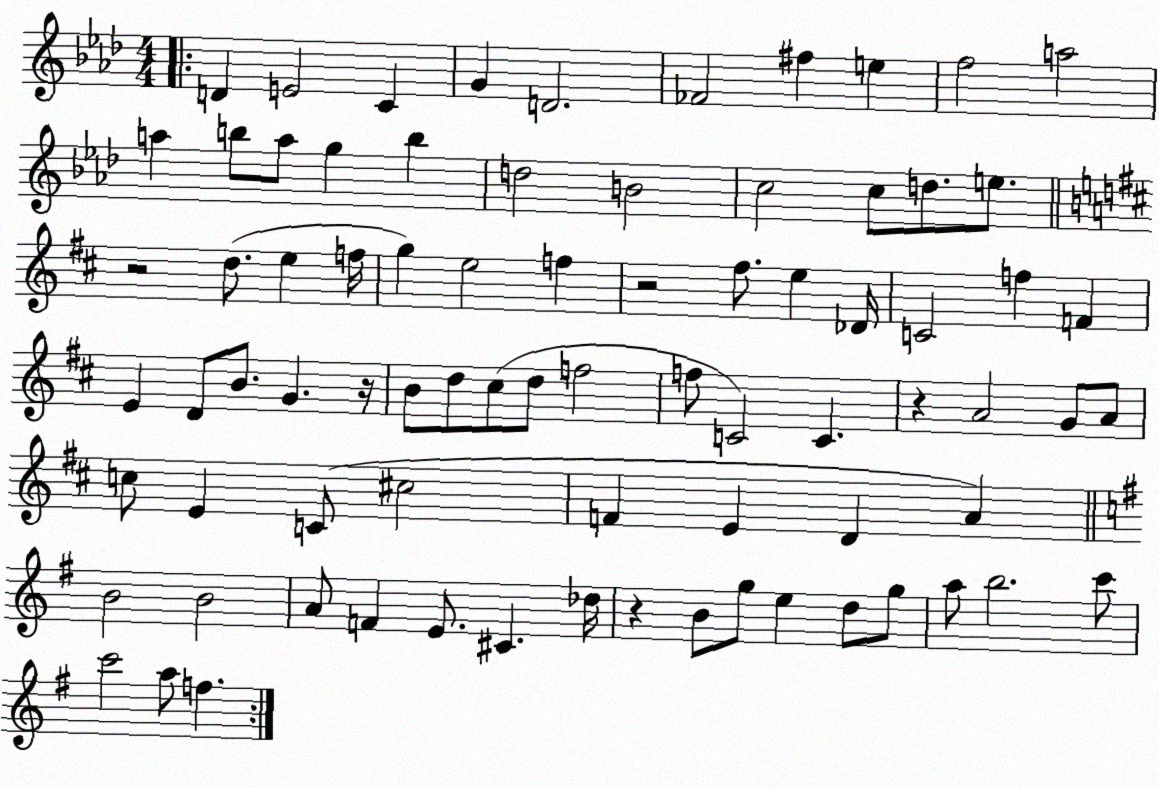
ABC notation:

X:1
T:
M:4/4
L:1/8
K:Ab
|: =D2 =E4 C2 | G2 =D6 | _F4 ^f2 =e2 | f4 =a4 |
=a2 =b =a g2 =b2 | =d4 =B4 | c4 c =d3/2 =e3/2 ||
K:Bm
z4 (d3/2 e2 =f/2 | g2) e4 =f2 | z4 f3/2 e2 _D/2 | =C4 =f2 =F2 |
E2 D B3/2 G3 z/2 | B d (c d =f4 | =f =C4) =C3 | z2 A4 G A |
=c E2 (=C ^c4 | =F2 E2 D2 A2) ||
K:G
B4 B4 | A =F2 E3/2 ^C3 _d/2 | z2 B g e2 d g | a b6 c' |
c'4 a =f3 :|